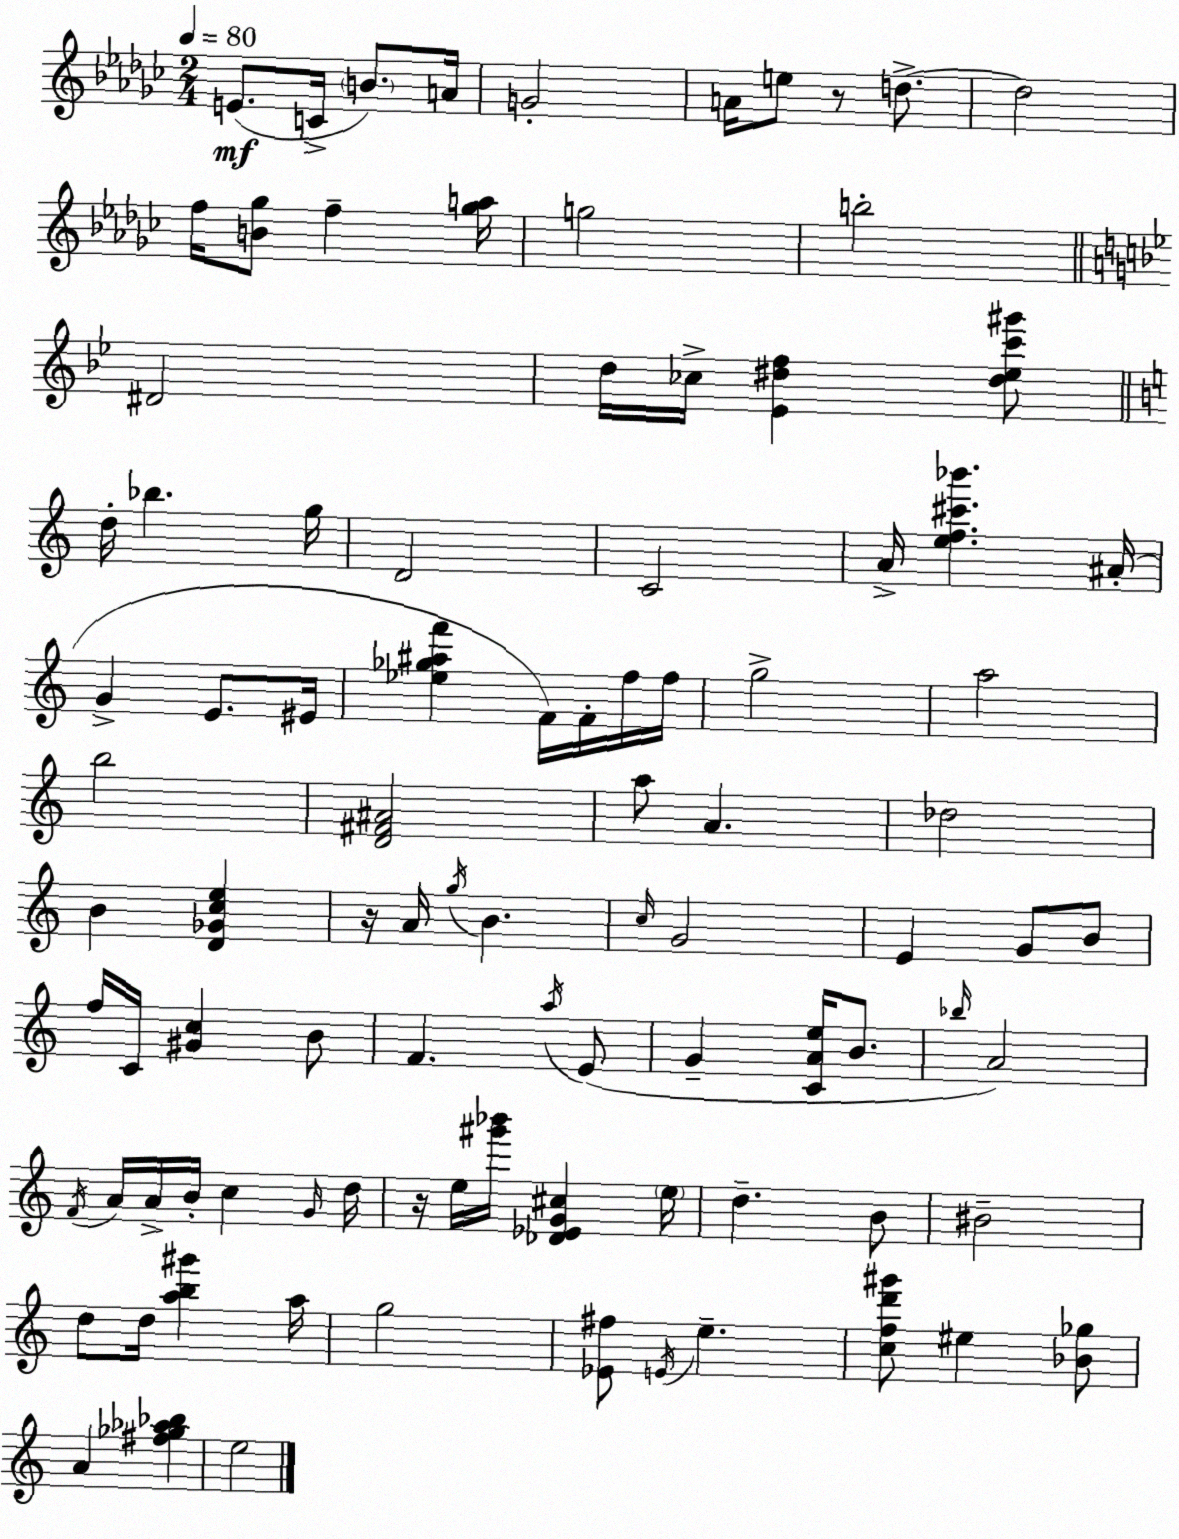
X:1
T:
M:2/4
L:1/8
Q:1/4=80
K:Ebm
(!mf!=E3/2 !accent!=C/2 =B3/2) =A/2 | .=G4 | =A/2 =e z !accent!=d3/2- | =d4 |
f/2 [=Bg] !tenuto!f2 [g=a]/2 | =g4 | .=b4 ||
K:Gm
^D4 | d/2 !accent!_c/2 [E^df]2 [^de=c'^g'] ||
K:C
.d/2 _b3 g/2 | D4 | C4 | !accent!A/2 [ef^c'_b']3 (.^A/2 |
!accent!G2 E3/2 ^E/2 | [_e_g^af']2 F/2) .F/2 f/2 f/2 | !accent!g4 | a4 |
b4 | [D^F^A]4 | a A3 | _d4 |
B2 [D_Gce]2 | z/2 A/2 {/g/2} B3 | {c/2} G4 | E2 G B |
f/2 C/2 [^Gc]2 B | F3 {/a/2} (E | !tenuto!G2 [CAe]/2 B3/2 | {_b/2} A4) |
{/F/2} A/2 !accent!A/2 .B/2 c2 {G/2} d/2 | z/2 e/2 [^g'_b']/2 [_D_E=G^c]2 =e/2 | !tenuto!d3 B | !tenuto!^B4 |
d d/2 [ab^g']2 a/2 | g4 | [_E^f] {/=E/2} !tenuto!=e3 | [cfd'^g'] ^e2 [_B_g] |
A2 [^f_g_a_b]2 | e4 |]